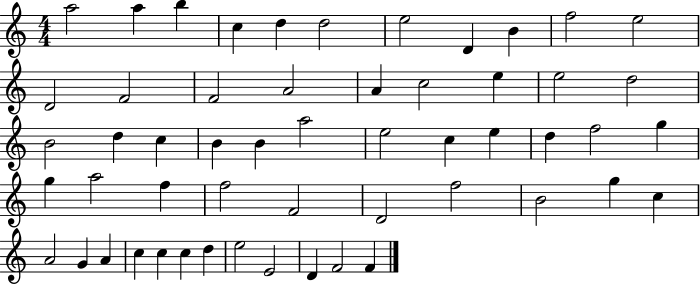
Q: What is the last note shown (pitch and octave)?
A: F4